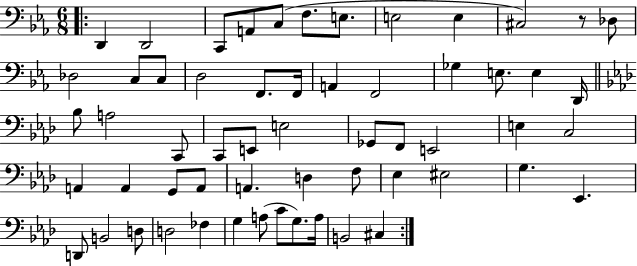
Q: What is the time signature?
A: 6/8